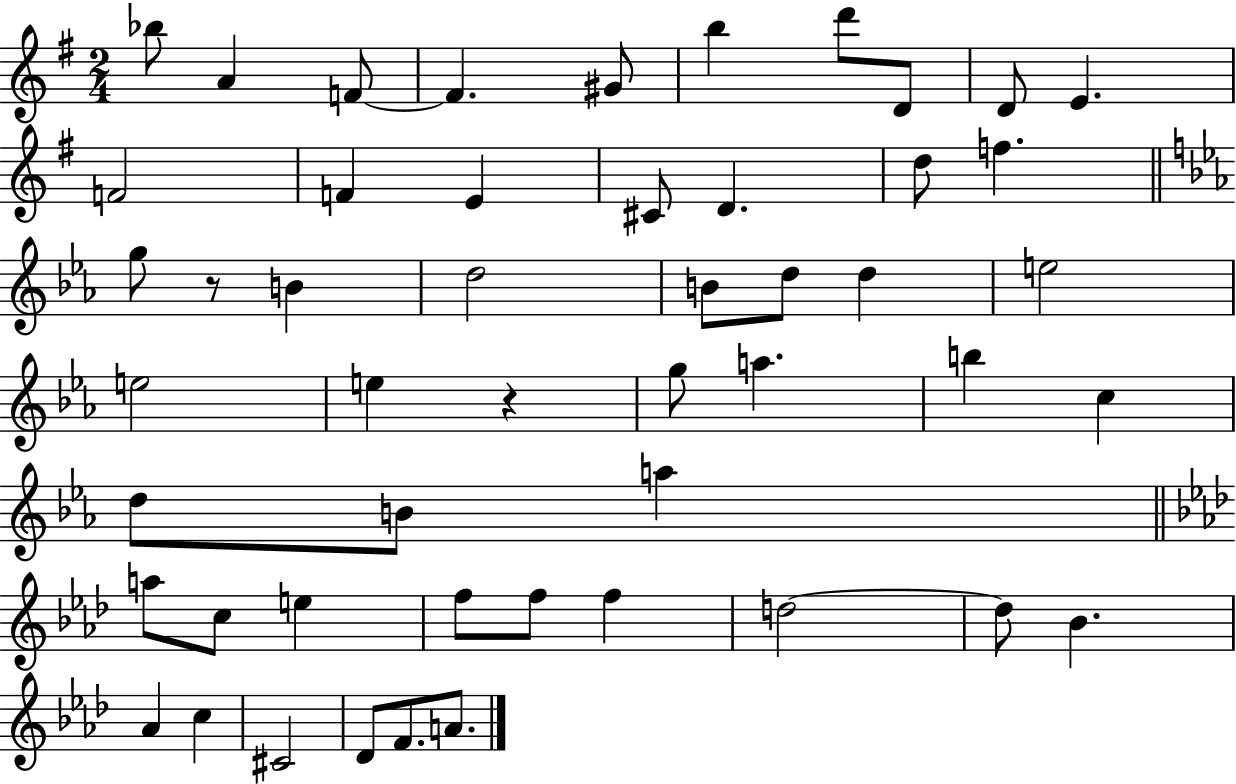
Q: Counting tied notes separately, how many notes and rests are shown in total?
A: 50